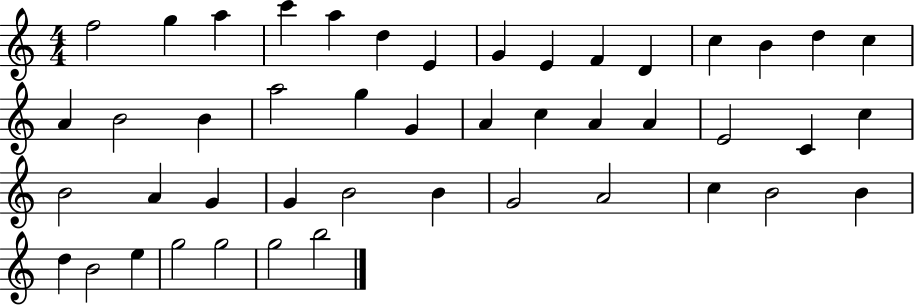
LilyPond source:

{
  \clef treble
  \numericTimeSignature
  \time 4/4
  \key c \major
  f''2 g''4 a''4 | c'''4 a''4 d''4 e'4 | g'4 e'4 f'4 d'4 | c''4 b'4 d''4 c''4 | \break a'4 b'2 b'4 | a''2 g''4 g'4 | a'4 c''4 a'4 a'4 | e'2 c'4 c''4 | \break b'2 a'4 g'4 | g'4 b'2 b'4 | g'2 a'2 | c''4 b'2 b'4 | \break d''4 b'2 e''4 | g''2 g''2 | g''2 b''2 | \bar "|."
}